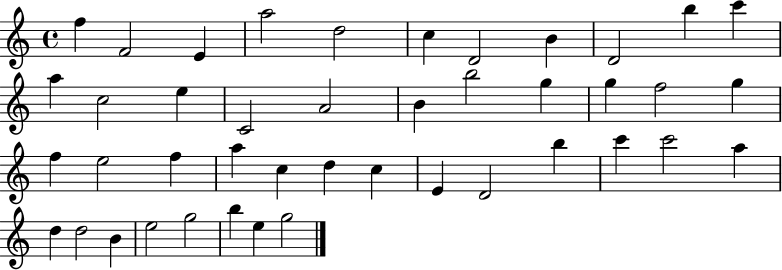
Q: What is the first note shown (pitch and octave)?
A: F5